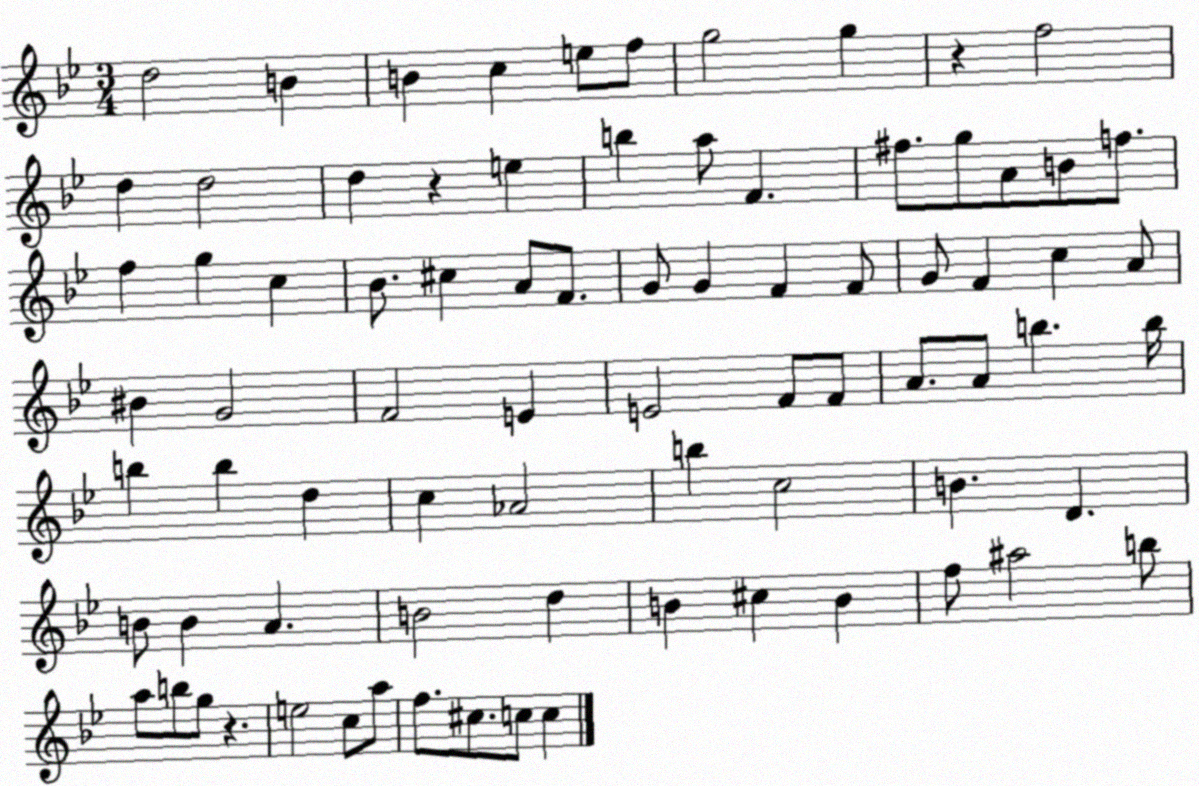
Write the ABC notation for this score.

X:1
T:
M:3/4
L:1/8
K:Bb
d4 =B2 | =B2 c2 =e f | g4 g2 | z2 f4 |
d2 d4 | d2 z2 =e2 | =b2 a F3 | ^f3/2 g A =B =f3/2 |
f2 g2 c2 | B3/2 ^c2 A F3/2 | G G2 F2 F | G F2 c2 A |
^B2 G4 | F4 =E2 | =E4 F F | A3/2 A =b3 =b/2 |
=b2 =b2 d2 | c2 _A4 | =b2 c4 | =B3 D3 |
=B =B2 A3 | =B4 d2 | =B2 ^c2 =B2 | f ^a4 =b |
a =b g z3 | =e4 c a | f3/2 ^c3/2 =c =c2 |]